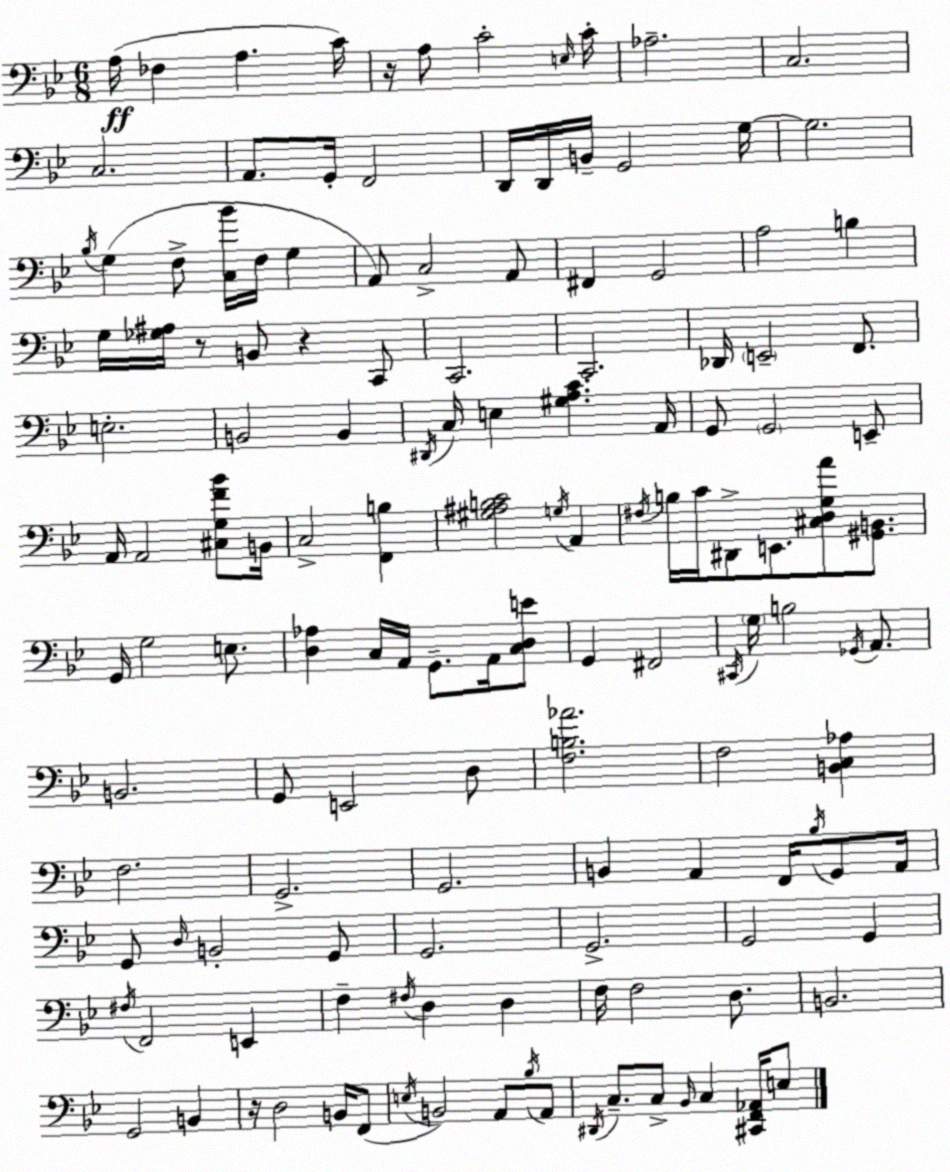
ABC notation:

X:1
T:
M:6/8
L:1/8
K:Bb clef=bass
(!ff!A,/2 _F,2 A,3 C/2) | z/2 A, .C4 {=E,/2} .C/2 | !tenuto!_A,6 | C,6 |
C,6 | A,,3/2 .G,,/2 F,,4 | D,,/2 D,,/2 !tenuto!=B,,/2 G,,4 G,/2- | G,6 |
{/B,/2} (G,2 !accent!F, [C,B]/2 F,/2 G,2 | A,,) !accent!C,4 A,, | ^F,,2 G,,4 | A,4 =B,2 |
G,/2 [_G,^A,]/2 z =B,, z2 C,, | C,,6 | C,,6 | _D,,/2 !tenuto!=E,,4 F,,3/2 |
.=E,6 | =B,,4 =B,,2 | {/^D,,/2} C,/2 =E,2 [^G,A,C]3 A,,/2 | G,, G,,4 !tenuto!=E,, |
A,,/2 A,,4 [^C,G,FB] =B,,/2 | !accent!C,4 [F,,=B,]2 | [^G,^A,=B,C]4 {/=G,/2} =A,,2 | {/^F,/2} =B,/2 C/2 !accent!^D,, =E,,3/2 [^C,=D,G,A] [^G,,=B,,]3/2 |
G,,/2 G,4 =E,3/2 | [D,_A,]2 C,/2 =A,,/2 !tenuto!G,,3/2 =A,,/2 [C,D,=E] | G,,2 ^F,,4 | {/^C,,/2} G,/2 =B,4 {/_G,,/2} A,,3/2 |
=B,,6 | G,, =E,,4 D, | [F,=B,_A]6 | F,4 [=B,,C,_A,]2 |
F,6 | !accent!G,,6 | G,,6 | =B,,2 A,,2 F,,/2 {/_B,/2} G,, A,,/2 |
G,, {D,/2} .=B,,4 G,, | G,,6 | !accent!G,,6 | G,,4 G,,2 |
{/^F,/2} =F,,4 =E,,2 | !tenuto!F,2 {/^F,/2} D,2 D,2 | F,/2 F,4 D,3/2 | =B,,6 |
G,,4 =B,,2 | z/2 D,4 =B,,/2 (F,, | {/=E,/2} =B,,4) A,, {/_B,/2} A,, | {/^D,,/2} !tenuto!C,3/2 !accent!C, {B,,/2} C,2 [^C,,F,,_A,,]/2 =E, |]